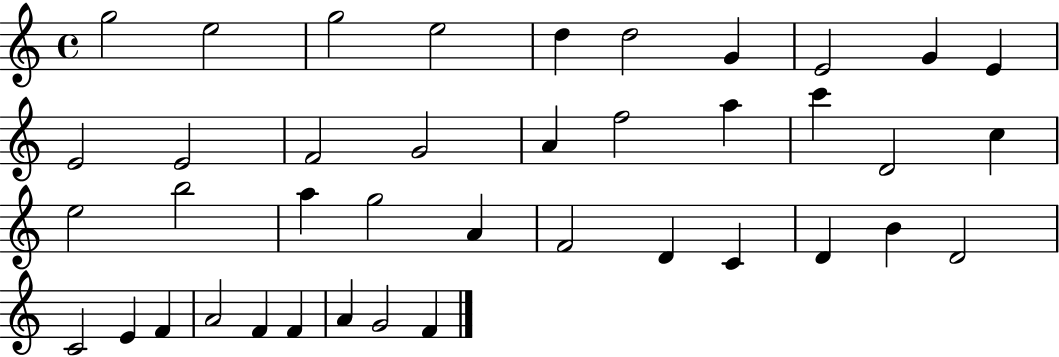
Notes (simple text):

G5/h E5/h G5/h E5/h D5/q D5/h G4/q E4/h G4/q E4/q E4/h E4/h F4/h G4/h A4/q F5/h A5/q C6/q D4/h C5/q E5/h B5/h A5/q G5/h A4/q F4/h D4/q C4/q D4/q B4/q D4/h C4/h E4/q F4/q A4/h F4/q F4/q A4/q G4/h F4/q